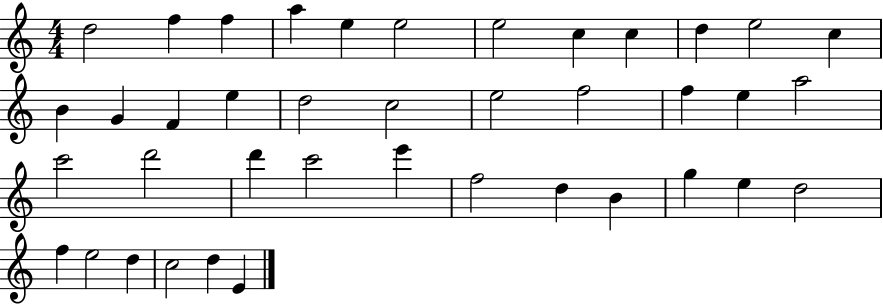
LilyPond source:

{
  \clef treble
  \numericTimeSignature
  \time 4/4
  \key c \major
  d''2 f''4 f''4 | a''4 e''4 e''2 | e''2 c''4 c''4 | d''4 e''2 c''4 | \break b'4 g'4 f'4 e''4 | d''2 c''2 | e''2 f''2 | f''4 e''4 a''2 | \break c'''2 d'''2 | d'''4 c'''2 e'''4 | f''2 d''4 b'4 | g''4 e''4 d''2 | \break f''4 e''2 d''4 | c''2 d''4 e'4 | \bar "|."
}